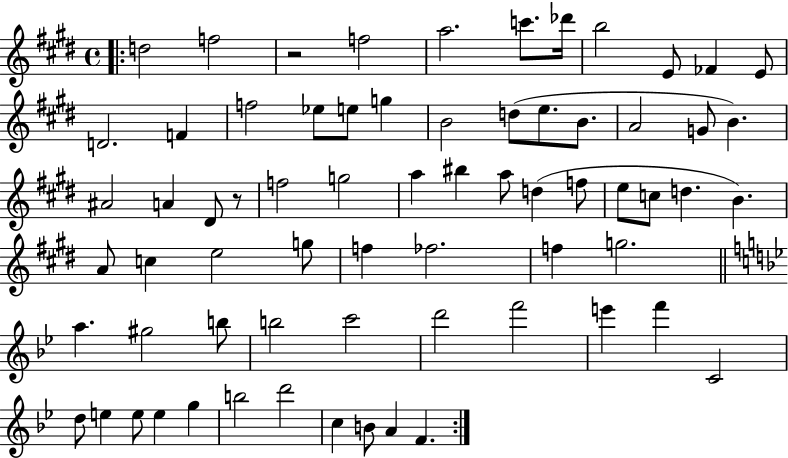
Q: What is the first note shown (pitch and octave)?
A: D5